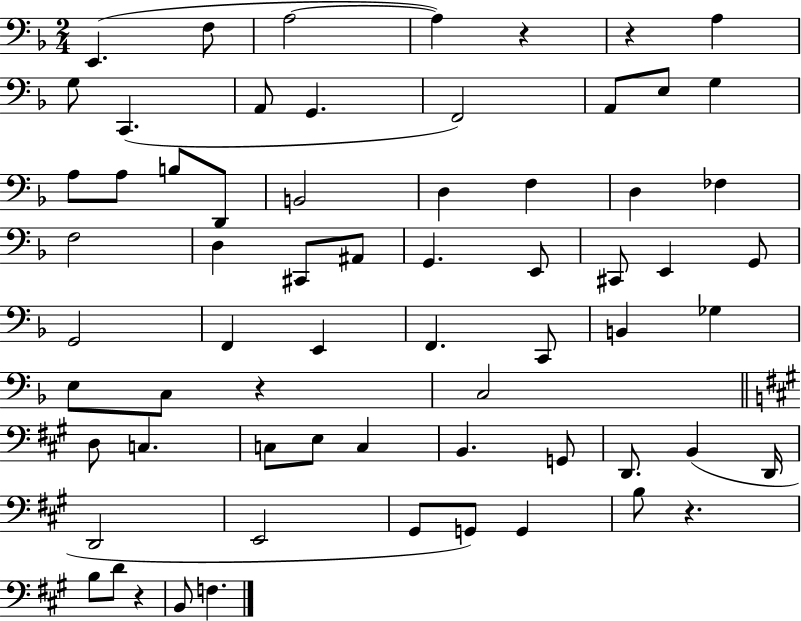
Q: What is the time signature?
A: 2/4